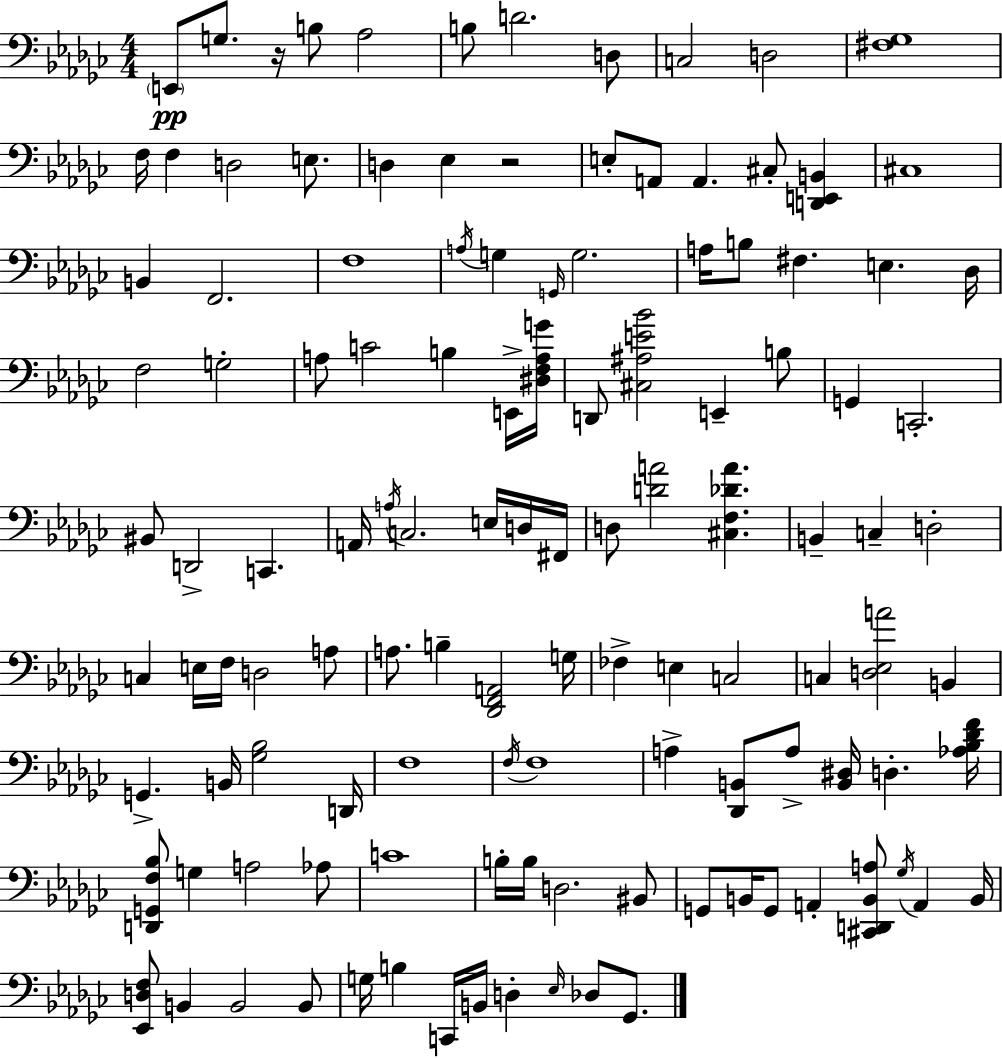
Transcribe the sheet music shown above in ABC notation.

X:1
T:
M:4/4
L:1/8
K:Ebm clef=bass
!pp!=E,, =G,3/2 z/2 =B, A,4 | =B, =D6 =D, | =C,4 =D,4 | [^F,G,]8 |
F,/2 F,2 =D,4 =E,3/2 | =D,2 E,2 z4 | .=E, =A,, =A,,3 .^C, [=D,,=E,,=B,,]2 | ^C,8 |
=B,,2 F,,6 | F,8 | {/=A,/2} =G,2 {=G,,/2} =G,6 | =A,/2 =B, ^F,3 =E,3 D,/2 |
F,4 .=G,4 | =A, =C4 =B,2 !accent!=E,,/2 [^D,F,=A,=G]/2 | =D,, [^C,^A,=EB]4 !tenuto!=E,,2 =B, | =G,,2 .=C,,6 |
^B,, !accent!=D,,4 =C,,3 | =A,,/2 {/=A,/2} =C,6 =E,/2 =D,/2 ^F,,/2 | =D, [=D=A]4 [^C,F,_D=A]3 | !tenuto!=B,,2 !tenuto!=C,2 .=D,4 |
=C,2 =E,/2 F,/2 =D,4 =A, | =A,3/2 !tenuto!=B,2 [D,,F,,=A,,]4 =G,/2 | !accent!_F,2 =E,2 =C,4 | =C,2 [=D,E,=A]4 =B,,2 |
!accent!=G,,3 =B,,/2 [_G,_B,]4 =D,,/2 | F,8 | {/F,/2} F,8 | !accent!=A,2 [D,,=B,,] !accent!=A, [=B,,^D,]/2 .=D,3 [_A,_B,_DF]/2 |
[=D,,=G,,F,B,] =G,2 =A,4 _A, | =C8 | .=B,/2 =B,/2 =D,6 ^B,, | =G,, =B,,/2 =G,, .=A,,2 [^C,,=D,,=B,,=A,] {/_G,/2} =A,,2 =B,,/2 |
[E,,=D,F,] =B,,2 =B,,4 =B,, | =G,/2 =B,2 =C,,/2 =B,,/2 .=D,2 {E,/2} _D, _G,,3/2 |]